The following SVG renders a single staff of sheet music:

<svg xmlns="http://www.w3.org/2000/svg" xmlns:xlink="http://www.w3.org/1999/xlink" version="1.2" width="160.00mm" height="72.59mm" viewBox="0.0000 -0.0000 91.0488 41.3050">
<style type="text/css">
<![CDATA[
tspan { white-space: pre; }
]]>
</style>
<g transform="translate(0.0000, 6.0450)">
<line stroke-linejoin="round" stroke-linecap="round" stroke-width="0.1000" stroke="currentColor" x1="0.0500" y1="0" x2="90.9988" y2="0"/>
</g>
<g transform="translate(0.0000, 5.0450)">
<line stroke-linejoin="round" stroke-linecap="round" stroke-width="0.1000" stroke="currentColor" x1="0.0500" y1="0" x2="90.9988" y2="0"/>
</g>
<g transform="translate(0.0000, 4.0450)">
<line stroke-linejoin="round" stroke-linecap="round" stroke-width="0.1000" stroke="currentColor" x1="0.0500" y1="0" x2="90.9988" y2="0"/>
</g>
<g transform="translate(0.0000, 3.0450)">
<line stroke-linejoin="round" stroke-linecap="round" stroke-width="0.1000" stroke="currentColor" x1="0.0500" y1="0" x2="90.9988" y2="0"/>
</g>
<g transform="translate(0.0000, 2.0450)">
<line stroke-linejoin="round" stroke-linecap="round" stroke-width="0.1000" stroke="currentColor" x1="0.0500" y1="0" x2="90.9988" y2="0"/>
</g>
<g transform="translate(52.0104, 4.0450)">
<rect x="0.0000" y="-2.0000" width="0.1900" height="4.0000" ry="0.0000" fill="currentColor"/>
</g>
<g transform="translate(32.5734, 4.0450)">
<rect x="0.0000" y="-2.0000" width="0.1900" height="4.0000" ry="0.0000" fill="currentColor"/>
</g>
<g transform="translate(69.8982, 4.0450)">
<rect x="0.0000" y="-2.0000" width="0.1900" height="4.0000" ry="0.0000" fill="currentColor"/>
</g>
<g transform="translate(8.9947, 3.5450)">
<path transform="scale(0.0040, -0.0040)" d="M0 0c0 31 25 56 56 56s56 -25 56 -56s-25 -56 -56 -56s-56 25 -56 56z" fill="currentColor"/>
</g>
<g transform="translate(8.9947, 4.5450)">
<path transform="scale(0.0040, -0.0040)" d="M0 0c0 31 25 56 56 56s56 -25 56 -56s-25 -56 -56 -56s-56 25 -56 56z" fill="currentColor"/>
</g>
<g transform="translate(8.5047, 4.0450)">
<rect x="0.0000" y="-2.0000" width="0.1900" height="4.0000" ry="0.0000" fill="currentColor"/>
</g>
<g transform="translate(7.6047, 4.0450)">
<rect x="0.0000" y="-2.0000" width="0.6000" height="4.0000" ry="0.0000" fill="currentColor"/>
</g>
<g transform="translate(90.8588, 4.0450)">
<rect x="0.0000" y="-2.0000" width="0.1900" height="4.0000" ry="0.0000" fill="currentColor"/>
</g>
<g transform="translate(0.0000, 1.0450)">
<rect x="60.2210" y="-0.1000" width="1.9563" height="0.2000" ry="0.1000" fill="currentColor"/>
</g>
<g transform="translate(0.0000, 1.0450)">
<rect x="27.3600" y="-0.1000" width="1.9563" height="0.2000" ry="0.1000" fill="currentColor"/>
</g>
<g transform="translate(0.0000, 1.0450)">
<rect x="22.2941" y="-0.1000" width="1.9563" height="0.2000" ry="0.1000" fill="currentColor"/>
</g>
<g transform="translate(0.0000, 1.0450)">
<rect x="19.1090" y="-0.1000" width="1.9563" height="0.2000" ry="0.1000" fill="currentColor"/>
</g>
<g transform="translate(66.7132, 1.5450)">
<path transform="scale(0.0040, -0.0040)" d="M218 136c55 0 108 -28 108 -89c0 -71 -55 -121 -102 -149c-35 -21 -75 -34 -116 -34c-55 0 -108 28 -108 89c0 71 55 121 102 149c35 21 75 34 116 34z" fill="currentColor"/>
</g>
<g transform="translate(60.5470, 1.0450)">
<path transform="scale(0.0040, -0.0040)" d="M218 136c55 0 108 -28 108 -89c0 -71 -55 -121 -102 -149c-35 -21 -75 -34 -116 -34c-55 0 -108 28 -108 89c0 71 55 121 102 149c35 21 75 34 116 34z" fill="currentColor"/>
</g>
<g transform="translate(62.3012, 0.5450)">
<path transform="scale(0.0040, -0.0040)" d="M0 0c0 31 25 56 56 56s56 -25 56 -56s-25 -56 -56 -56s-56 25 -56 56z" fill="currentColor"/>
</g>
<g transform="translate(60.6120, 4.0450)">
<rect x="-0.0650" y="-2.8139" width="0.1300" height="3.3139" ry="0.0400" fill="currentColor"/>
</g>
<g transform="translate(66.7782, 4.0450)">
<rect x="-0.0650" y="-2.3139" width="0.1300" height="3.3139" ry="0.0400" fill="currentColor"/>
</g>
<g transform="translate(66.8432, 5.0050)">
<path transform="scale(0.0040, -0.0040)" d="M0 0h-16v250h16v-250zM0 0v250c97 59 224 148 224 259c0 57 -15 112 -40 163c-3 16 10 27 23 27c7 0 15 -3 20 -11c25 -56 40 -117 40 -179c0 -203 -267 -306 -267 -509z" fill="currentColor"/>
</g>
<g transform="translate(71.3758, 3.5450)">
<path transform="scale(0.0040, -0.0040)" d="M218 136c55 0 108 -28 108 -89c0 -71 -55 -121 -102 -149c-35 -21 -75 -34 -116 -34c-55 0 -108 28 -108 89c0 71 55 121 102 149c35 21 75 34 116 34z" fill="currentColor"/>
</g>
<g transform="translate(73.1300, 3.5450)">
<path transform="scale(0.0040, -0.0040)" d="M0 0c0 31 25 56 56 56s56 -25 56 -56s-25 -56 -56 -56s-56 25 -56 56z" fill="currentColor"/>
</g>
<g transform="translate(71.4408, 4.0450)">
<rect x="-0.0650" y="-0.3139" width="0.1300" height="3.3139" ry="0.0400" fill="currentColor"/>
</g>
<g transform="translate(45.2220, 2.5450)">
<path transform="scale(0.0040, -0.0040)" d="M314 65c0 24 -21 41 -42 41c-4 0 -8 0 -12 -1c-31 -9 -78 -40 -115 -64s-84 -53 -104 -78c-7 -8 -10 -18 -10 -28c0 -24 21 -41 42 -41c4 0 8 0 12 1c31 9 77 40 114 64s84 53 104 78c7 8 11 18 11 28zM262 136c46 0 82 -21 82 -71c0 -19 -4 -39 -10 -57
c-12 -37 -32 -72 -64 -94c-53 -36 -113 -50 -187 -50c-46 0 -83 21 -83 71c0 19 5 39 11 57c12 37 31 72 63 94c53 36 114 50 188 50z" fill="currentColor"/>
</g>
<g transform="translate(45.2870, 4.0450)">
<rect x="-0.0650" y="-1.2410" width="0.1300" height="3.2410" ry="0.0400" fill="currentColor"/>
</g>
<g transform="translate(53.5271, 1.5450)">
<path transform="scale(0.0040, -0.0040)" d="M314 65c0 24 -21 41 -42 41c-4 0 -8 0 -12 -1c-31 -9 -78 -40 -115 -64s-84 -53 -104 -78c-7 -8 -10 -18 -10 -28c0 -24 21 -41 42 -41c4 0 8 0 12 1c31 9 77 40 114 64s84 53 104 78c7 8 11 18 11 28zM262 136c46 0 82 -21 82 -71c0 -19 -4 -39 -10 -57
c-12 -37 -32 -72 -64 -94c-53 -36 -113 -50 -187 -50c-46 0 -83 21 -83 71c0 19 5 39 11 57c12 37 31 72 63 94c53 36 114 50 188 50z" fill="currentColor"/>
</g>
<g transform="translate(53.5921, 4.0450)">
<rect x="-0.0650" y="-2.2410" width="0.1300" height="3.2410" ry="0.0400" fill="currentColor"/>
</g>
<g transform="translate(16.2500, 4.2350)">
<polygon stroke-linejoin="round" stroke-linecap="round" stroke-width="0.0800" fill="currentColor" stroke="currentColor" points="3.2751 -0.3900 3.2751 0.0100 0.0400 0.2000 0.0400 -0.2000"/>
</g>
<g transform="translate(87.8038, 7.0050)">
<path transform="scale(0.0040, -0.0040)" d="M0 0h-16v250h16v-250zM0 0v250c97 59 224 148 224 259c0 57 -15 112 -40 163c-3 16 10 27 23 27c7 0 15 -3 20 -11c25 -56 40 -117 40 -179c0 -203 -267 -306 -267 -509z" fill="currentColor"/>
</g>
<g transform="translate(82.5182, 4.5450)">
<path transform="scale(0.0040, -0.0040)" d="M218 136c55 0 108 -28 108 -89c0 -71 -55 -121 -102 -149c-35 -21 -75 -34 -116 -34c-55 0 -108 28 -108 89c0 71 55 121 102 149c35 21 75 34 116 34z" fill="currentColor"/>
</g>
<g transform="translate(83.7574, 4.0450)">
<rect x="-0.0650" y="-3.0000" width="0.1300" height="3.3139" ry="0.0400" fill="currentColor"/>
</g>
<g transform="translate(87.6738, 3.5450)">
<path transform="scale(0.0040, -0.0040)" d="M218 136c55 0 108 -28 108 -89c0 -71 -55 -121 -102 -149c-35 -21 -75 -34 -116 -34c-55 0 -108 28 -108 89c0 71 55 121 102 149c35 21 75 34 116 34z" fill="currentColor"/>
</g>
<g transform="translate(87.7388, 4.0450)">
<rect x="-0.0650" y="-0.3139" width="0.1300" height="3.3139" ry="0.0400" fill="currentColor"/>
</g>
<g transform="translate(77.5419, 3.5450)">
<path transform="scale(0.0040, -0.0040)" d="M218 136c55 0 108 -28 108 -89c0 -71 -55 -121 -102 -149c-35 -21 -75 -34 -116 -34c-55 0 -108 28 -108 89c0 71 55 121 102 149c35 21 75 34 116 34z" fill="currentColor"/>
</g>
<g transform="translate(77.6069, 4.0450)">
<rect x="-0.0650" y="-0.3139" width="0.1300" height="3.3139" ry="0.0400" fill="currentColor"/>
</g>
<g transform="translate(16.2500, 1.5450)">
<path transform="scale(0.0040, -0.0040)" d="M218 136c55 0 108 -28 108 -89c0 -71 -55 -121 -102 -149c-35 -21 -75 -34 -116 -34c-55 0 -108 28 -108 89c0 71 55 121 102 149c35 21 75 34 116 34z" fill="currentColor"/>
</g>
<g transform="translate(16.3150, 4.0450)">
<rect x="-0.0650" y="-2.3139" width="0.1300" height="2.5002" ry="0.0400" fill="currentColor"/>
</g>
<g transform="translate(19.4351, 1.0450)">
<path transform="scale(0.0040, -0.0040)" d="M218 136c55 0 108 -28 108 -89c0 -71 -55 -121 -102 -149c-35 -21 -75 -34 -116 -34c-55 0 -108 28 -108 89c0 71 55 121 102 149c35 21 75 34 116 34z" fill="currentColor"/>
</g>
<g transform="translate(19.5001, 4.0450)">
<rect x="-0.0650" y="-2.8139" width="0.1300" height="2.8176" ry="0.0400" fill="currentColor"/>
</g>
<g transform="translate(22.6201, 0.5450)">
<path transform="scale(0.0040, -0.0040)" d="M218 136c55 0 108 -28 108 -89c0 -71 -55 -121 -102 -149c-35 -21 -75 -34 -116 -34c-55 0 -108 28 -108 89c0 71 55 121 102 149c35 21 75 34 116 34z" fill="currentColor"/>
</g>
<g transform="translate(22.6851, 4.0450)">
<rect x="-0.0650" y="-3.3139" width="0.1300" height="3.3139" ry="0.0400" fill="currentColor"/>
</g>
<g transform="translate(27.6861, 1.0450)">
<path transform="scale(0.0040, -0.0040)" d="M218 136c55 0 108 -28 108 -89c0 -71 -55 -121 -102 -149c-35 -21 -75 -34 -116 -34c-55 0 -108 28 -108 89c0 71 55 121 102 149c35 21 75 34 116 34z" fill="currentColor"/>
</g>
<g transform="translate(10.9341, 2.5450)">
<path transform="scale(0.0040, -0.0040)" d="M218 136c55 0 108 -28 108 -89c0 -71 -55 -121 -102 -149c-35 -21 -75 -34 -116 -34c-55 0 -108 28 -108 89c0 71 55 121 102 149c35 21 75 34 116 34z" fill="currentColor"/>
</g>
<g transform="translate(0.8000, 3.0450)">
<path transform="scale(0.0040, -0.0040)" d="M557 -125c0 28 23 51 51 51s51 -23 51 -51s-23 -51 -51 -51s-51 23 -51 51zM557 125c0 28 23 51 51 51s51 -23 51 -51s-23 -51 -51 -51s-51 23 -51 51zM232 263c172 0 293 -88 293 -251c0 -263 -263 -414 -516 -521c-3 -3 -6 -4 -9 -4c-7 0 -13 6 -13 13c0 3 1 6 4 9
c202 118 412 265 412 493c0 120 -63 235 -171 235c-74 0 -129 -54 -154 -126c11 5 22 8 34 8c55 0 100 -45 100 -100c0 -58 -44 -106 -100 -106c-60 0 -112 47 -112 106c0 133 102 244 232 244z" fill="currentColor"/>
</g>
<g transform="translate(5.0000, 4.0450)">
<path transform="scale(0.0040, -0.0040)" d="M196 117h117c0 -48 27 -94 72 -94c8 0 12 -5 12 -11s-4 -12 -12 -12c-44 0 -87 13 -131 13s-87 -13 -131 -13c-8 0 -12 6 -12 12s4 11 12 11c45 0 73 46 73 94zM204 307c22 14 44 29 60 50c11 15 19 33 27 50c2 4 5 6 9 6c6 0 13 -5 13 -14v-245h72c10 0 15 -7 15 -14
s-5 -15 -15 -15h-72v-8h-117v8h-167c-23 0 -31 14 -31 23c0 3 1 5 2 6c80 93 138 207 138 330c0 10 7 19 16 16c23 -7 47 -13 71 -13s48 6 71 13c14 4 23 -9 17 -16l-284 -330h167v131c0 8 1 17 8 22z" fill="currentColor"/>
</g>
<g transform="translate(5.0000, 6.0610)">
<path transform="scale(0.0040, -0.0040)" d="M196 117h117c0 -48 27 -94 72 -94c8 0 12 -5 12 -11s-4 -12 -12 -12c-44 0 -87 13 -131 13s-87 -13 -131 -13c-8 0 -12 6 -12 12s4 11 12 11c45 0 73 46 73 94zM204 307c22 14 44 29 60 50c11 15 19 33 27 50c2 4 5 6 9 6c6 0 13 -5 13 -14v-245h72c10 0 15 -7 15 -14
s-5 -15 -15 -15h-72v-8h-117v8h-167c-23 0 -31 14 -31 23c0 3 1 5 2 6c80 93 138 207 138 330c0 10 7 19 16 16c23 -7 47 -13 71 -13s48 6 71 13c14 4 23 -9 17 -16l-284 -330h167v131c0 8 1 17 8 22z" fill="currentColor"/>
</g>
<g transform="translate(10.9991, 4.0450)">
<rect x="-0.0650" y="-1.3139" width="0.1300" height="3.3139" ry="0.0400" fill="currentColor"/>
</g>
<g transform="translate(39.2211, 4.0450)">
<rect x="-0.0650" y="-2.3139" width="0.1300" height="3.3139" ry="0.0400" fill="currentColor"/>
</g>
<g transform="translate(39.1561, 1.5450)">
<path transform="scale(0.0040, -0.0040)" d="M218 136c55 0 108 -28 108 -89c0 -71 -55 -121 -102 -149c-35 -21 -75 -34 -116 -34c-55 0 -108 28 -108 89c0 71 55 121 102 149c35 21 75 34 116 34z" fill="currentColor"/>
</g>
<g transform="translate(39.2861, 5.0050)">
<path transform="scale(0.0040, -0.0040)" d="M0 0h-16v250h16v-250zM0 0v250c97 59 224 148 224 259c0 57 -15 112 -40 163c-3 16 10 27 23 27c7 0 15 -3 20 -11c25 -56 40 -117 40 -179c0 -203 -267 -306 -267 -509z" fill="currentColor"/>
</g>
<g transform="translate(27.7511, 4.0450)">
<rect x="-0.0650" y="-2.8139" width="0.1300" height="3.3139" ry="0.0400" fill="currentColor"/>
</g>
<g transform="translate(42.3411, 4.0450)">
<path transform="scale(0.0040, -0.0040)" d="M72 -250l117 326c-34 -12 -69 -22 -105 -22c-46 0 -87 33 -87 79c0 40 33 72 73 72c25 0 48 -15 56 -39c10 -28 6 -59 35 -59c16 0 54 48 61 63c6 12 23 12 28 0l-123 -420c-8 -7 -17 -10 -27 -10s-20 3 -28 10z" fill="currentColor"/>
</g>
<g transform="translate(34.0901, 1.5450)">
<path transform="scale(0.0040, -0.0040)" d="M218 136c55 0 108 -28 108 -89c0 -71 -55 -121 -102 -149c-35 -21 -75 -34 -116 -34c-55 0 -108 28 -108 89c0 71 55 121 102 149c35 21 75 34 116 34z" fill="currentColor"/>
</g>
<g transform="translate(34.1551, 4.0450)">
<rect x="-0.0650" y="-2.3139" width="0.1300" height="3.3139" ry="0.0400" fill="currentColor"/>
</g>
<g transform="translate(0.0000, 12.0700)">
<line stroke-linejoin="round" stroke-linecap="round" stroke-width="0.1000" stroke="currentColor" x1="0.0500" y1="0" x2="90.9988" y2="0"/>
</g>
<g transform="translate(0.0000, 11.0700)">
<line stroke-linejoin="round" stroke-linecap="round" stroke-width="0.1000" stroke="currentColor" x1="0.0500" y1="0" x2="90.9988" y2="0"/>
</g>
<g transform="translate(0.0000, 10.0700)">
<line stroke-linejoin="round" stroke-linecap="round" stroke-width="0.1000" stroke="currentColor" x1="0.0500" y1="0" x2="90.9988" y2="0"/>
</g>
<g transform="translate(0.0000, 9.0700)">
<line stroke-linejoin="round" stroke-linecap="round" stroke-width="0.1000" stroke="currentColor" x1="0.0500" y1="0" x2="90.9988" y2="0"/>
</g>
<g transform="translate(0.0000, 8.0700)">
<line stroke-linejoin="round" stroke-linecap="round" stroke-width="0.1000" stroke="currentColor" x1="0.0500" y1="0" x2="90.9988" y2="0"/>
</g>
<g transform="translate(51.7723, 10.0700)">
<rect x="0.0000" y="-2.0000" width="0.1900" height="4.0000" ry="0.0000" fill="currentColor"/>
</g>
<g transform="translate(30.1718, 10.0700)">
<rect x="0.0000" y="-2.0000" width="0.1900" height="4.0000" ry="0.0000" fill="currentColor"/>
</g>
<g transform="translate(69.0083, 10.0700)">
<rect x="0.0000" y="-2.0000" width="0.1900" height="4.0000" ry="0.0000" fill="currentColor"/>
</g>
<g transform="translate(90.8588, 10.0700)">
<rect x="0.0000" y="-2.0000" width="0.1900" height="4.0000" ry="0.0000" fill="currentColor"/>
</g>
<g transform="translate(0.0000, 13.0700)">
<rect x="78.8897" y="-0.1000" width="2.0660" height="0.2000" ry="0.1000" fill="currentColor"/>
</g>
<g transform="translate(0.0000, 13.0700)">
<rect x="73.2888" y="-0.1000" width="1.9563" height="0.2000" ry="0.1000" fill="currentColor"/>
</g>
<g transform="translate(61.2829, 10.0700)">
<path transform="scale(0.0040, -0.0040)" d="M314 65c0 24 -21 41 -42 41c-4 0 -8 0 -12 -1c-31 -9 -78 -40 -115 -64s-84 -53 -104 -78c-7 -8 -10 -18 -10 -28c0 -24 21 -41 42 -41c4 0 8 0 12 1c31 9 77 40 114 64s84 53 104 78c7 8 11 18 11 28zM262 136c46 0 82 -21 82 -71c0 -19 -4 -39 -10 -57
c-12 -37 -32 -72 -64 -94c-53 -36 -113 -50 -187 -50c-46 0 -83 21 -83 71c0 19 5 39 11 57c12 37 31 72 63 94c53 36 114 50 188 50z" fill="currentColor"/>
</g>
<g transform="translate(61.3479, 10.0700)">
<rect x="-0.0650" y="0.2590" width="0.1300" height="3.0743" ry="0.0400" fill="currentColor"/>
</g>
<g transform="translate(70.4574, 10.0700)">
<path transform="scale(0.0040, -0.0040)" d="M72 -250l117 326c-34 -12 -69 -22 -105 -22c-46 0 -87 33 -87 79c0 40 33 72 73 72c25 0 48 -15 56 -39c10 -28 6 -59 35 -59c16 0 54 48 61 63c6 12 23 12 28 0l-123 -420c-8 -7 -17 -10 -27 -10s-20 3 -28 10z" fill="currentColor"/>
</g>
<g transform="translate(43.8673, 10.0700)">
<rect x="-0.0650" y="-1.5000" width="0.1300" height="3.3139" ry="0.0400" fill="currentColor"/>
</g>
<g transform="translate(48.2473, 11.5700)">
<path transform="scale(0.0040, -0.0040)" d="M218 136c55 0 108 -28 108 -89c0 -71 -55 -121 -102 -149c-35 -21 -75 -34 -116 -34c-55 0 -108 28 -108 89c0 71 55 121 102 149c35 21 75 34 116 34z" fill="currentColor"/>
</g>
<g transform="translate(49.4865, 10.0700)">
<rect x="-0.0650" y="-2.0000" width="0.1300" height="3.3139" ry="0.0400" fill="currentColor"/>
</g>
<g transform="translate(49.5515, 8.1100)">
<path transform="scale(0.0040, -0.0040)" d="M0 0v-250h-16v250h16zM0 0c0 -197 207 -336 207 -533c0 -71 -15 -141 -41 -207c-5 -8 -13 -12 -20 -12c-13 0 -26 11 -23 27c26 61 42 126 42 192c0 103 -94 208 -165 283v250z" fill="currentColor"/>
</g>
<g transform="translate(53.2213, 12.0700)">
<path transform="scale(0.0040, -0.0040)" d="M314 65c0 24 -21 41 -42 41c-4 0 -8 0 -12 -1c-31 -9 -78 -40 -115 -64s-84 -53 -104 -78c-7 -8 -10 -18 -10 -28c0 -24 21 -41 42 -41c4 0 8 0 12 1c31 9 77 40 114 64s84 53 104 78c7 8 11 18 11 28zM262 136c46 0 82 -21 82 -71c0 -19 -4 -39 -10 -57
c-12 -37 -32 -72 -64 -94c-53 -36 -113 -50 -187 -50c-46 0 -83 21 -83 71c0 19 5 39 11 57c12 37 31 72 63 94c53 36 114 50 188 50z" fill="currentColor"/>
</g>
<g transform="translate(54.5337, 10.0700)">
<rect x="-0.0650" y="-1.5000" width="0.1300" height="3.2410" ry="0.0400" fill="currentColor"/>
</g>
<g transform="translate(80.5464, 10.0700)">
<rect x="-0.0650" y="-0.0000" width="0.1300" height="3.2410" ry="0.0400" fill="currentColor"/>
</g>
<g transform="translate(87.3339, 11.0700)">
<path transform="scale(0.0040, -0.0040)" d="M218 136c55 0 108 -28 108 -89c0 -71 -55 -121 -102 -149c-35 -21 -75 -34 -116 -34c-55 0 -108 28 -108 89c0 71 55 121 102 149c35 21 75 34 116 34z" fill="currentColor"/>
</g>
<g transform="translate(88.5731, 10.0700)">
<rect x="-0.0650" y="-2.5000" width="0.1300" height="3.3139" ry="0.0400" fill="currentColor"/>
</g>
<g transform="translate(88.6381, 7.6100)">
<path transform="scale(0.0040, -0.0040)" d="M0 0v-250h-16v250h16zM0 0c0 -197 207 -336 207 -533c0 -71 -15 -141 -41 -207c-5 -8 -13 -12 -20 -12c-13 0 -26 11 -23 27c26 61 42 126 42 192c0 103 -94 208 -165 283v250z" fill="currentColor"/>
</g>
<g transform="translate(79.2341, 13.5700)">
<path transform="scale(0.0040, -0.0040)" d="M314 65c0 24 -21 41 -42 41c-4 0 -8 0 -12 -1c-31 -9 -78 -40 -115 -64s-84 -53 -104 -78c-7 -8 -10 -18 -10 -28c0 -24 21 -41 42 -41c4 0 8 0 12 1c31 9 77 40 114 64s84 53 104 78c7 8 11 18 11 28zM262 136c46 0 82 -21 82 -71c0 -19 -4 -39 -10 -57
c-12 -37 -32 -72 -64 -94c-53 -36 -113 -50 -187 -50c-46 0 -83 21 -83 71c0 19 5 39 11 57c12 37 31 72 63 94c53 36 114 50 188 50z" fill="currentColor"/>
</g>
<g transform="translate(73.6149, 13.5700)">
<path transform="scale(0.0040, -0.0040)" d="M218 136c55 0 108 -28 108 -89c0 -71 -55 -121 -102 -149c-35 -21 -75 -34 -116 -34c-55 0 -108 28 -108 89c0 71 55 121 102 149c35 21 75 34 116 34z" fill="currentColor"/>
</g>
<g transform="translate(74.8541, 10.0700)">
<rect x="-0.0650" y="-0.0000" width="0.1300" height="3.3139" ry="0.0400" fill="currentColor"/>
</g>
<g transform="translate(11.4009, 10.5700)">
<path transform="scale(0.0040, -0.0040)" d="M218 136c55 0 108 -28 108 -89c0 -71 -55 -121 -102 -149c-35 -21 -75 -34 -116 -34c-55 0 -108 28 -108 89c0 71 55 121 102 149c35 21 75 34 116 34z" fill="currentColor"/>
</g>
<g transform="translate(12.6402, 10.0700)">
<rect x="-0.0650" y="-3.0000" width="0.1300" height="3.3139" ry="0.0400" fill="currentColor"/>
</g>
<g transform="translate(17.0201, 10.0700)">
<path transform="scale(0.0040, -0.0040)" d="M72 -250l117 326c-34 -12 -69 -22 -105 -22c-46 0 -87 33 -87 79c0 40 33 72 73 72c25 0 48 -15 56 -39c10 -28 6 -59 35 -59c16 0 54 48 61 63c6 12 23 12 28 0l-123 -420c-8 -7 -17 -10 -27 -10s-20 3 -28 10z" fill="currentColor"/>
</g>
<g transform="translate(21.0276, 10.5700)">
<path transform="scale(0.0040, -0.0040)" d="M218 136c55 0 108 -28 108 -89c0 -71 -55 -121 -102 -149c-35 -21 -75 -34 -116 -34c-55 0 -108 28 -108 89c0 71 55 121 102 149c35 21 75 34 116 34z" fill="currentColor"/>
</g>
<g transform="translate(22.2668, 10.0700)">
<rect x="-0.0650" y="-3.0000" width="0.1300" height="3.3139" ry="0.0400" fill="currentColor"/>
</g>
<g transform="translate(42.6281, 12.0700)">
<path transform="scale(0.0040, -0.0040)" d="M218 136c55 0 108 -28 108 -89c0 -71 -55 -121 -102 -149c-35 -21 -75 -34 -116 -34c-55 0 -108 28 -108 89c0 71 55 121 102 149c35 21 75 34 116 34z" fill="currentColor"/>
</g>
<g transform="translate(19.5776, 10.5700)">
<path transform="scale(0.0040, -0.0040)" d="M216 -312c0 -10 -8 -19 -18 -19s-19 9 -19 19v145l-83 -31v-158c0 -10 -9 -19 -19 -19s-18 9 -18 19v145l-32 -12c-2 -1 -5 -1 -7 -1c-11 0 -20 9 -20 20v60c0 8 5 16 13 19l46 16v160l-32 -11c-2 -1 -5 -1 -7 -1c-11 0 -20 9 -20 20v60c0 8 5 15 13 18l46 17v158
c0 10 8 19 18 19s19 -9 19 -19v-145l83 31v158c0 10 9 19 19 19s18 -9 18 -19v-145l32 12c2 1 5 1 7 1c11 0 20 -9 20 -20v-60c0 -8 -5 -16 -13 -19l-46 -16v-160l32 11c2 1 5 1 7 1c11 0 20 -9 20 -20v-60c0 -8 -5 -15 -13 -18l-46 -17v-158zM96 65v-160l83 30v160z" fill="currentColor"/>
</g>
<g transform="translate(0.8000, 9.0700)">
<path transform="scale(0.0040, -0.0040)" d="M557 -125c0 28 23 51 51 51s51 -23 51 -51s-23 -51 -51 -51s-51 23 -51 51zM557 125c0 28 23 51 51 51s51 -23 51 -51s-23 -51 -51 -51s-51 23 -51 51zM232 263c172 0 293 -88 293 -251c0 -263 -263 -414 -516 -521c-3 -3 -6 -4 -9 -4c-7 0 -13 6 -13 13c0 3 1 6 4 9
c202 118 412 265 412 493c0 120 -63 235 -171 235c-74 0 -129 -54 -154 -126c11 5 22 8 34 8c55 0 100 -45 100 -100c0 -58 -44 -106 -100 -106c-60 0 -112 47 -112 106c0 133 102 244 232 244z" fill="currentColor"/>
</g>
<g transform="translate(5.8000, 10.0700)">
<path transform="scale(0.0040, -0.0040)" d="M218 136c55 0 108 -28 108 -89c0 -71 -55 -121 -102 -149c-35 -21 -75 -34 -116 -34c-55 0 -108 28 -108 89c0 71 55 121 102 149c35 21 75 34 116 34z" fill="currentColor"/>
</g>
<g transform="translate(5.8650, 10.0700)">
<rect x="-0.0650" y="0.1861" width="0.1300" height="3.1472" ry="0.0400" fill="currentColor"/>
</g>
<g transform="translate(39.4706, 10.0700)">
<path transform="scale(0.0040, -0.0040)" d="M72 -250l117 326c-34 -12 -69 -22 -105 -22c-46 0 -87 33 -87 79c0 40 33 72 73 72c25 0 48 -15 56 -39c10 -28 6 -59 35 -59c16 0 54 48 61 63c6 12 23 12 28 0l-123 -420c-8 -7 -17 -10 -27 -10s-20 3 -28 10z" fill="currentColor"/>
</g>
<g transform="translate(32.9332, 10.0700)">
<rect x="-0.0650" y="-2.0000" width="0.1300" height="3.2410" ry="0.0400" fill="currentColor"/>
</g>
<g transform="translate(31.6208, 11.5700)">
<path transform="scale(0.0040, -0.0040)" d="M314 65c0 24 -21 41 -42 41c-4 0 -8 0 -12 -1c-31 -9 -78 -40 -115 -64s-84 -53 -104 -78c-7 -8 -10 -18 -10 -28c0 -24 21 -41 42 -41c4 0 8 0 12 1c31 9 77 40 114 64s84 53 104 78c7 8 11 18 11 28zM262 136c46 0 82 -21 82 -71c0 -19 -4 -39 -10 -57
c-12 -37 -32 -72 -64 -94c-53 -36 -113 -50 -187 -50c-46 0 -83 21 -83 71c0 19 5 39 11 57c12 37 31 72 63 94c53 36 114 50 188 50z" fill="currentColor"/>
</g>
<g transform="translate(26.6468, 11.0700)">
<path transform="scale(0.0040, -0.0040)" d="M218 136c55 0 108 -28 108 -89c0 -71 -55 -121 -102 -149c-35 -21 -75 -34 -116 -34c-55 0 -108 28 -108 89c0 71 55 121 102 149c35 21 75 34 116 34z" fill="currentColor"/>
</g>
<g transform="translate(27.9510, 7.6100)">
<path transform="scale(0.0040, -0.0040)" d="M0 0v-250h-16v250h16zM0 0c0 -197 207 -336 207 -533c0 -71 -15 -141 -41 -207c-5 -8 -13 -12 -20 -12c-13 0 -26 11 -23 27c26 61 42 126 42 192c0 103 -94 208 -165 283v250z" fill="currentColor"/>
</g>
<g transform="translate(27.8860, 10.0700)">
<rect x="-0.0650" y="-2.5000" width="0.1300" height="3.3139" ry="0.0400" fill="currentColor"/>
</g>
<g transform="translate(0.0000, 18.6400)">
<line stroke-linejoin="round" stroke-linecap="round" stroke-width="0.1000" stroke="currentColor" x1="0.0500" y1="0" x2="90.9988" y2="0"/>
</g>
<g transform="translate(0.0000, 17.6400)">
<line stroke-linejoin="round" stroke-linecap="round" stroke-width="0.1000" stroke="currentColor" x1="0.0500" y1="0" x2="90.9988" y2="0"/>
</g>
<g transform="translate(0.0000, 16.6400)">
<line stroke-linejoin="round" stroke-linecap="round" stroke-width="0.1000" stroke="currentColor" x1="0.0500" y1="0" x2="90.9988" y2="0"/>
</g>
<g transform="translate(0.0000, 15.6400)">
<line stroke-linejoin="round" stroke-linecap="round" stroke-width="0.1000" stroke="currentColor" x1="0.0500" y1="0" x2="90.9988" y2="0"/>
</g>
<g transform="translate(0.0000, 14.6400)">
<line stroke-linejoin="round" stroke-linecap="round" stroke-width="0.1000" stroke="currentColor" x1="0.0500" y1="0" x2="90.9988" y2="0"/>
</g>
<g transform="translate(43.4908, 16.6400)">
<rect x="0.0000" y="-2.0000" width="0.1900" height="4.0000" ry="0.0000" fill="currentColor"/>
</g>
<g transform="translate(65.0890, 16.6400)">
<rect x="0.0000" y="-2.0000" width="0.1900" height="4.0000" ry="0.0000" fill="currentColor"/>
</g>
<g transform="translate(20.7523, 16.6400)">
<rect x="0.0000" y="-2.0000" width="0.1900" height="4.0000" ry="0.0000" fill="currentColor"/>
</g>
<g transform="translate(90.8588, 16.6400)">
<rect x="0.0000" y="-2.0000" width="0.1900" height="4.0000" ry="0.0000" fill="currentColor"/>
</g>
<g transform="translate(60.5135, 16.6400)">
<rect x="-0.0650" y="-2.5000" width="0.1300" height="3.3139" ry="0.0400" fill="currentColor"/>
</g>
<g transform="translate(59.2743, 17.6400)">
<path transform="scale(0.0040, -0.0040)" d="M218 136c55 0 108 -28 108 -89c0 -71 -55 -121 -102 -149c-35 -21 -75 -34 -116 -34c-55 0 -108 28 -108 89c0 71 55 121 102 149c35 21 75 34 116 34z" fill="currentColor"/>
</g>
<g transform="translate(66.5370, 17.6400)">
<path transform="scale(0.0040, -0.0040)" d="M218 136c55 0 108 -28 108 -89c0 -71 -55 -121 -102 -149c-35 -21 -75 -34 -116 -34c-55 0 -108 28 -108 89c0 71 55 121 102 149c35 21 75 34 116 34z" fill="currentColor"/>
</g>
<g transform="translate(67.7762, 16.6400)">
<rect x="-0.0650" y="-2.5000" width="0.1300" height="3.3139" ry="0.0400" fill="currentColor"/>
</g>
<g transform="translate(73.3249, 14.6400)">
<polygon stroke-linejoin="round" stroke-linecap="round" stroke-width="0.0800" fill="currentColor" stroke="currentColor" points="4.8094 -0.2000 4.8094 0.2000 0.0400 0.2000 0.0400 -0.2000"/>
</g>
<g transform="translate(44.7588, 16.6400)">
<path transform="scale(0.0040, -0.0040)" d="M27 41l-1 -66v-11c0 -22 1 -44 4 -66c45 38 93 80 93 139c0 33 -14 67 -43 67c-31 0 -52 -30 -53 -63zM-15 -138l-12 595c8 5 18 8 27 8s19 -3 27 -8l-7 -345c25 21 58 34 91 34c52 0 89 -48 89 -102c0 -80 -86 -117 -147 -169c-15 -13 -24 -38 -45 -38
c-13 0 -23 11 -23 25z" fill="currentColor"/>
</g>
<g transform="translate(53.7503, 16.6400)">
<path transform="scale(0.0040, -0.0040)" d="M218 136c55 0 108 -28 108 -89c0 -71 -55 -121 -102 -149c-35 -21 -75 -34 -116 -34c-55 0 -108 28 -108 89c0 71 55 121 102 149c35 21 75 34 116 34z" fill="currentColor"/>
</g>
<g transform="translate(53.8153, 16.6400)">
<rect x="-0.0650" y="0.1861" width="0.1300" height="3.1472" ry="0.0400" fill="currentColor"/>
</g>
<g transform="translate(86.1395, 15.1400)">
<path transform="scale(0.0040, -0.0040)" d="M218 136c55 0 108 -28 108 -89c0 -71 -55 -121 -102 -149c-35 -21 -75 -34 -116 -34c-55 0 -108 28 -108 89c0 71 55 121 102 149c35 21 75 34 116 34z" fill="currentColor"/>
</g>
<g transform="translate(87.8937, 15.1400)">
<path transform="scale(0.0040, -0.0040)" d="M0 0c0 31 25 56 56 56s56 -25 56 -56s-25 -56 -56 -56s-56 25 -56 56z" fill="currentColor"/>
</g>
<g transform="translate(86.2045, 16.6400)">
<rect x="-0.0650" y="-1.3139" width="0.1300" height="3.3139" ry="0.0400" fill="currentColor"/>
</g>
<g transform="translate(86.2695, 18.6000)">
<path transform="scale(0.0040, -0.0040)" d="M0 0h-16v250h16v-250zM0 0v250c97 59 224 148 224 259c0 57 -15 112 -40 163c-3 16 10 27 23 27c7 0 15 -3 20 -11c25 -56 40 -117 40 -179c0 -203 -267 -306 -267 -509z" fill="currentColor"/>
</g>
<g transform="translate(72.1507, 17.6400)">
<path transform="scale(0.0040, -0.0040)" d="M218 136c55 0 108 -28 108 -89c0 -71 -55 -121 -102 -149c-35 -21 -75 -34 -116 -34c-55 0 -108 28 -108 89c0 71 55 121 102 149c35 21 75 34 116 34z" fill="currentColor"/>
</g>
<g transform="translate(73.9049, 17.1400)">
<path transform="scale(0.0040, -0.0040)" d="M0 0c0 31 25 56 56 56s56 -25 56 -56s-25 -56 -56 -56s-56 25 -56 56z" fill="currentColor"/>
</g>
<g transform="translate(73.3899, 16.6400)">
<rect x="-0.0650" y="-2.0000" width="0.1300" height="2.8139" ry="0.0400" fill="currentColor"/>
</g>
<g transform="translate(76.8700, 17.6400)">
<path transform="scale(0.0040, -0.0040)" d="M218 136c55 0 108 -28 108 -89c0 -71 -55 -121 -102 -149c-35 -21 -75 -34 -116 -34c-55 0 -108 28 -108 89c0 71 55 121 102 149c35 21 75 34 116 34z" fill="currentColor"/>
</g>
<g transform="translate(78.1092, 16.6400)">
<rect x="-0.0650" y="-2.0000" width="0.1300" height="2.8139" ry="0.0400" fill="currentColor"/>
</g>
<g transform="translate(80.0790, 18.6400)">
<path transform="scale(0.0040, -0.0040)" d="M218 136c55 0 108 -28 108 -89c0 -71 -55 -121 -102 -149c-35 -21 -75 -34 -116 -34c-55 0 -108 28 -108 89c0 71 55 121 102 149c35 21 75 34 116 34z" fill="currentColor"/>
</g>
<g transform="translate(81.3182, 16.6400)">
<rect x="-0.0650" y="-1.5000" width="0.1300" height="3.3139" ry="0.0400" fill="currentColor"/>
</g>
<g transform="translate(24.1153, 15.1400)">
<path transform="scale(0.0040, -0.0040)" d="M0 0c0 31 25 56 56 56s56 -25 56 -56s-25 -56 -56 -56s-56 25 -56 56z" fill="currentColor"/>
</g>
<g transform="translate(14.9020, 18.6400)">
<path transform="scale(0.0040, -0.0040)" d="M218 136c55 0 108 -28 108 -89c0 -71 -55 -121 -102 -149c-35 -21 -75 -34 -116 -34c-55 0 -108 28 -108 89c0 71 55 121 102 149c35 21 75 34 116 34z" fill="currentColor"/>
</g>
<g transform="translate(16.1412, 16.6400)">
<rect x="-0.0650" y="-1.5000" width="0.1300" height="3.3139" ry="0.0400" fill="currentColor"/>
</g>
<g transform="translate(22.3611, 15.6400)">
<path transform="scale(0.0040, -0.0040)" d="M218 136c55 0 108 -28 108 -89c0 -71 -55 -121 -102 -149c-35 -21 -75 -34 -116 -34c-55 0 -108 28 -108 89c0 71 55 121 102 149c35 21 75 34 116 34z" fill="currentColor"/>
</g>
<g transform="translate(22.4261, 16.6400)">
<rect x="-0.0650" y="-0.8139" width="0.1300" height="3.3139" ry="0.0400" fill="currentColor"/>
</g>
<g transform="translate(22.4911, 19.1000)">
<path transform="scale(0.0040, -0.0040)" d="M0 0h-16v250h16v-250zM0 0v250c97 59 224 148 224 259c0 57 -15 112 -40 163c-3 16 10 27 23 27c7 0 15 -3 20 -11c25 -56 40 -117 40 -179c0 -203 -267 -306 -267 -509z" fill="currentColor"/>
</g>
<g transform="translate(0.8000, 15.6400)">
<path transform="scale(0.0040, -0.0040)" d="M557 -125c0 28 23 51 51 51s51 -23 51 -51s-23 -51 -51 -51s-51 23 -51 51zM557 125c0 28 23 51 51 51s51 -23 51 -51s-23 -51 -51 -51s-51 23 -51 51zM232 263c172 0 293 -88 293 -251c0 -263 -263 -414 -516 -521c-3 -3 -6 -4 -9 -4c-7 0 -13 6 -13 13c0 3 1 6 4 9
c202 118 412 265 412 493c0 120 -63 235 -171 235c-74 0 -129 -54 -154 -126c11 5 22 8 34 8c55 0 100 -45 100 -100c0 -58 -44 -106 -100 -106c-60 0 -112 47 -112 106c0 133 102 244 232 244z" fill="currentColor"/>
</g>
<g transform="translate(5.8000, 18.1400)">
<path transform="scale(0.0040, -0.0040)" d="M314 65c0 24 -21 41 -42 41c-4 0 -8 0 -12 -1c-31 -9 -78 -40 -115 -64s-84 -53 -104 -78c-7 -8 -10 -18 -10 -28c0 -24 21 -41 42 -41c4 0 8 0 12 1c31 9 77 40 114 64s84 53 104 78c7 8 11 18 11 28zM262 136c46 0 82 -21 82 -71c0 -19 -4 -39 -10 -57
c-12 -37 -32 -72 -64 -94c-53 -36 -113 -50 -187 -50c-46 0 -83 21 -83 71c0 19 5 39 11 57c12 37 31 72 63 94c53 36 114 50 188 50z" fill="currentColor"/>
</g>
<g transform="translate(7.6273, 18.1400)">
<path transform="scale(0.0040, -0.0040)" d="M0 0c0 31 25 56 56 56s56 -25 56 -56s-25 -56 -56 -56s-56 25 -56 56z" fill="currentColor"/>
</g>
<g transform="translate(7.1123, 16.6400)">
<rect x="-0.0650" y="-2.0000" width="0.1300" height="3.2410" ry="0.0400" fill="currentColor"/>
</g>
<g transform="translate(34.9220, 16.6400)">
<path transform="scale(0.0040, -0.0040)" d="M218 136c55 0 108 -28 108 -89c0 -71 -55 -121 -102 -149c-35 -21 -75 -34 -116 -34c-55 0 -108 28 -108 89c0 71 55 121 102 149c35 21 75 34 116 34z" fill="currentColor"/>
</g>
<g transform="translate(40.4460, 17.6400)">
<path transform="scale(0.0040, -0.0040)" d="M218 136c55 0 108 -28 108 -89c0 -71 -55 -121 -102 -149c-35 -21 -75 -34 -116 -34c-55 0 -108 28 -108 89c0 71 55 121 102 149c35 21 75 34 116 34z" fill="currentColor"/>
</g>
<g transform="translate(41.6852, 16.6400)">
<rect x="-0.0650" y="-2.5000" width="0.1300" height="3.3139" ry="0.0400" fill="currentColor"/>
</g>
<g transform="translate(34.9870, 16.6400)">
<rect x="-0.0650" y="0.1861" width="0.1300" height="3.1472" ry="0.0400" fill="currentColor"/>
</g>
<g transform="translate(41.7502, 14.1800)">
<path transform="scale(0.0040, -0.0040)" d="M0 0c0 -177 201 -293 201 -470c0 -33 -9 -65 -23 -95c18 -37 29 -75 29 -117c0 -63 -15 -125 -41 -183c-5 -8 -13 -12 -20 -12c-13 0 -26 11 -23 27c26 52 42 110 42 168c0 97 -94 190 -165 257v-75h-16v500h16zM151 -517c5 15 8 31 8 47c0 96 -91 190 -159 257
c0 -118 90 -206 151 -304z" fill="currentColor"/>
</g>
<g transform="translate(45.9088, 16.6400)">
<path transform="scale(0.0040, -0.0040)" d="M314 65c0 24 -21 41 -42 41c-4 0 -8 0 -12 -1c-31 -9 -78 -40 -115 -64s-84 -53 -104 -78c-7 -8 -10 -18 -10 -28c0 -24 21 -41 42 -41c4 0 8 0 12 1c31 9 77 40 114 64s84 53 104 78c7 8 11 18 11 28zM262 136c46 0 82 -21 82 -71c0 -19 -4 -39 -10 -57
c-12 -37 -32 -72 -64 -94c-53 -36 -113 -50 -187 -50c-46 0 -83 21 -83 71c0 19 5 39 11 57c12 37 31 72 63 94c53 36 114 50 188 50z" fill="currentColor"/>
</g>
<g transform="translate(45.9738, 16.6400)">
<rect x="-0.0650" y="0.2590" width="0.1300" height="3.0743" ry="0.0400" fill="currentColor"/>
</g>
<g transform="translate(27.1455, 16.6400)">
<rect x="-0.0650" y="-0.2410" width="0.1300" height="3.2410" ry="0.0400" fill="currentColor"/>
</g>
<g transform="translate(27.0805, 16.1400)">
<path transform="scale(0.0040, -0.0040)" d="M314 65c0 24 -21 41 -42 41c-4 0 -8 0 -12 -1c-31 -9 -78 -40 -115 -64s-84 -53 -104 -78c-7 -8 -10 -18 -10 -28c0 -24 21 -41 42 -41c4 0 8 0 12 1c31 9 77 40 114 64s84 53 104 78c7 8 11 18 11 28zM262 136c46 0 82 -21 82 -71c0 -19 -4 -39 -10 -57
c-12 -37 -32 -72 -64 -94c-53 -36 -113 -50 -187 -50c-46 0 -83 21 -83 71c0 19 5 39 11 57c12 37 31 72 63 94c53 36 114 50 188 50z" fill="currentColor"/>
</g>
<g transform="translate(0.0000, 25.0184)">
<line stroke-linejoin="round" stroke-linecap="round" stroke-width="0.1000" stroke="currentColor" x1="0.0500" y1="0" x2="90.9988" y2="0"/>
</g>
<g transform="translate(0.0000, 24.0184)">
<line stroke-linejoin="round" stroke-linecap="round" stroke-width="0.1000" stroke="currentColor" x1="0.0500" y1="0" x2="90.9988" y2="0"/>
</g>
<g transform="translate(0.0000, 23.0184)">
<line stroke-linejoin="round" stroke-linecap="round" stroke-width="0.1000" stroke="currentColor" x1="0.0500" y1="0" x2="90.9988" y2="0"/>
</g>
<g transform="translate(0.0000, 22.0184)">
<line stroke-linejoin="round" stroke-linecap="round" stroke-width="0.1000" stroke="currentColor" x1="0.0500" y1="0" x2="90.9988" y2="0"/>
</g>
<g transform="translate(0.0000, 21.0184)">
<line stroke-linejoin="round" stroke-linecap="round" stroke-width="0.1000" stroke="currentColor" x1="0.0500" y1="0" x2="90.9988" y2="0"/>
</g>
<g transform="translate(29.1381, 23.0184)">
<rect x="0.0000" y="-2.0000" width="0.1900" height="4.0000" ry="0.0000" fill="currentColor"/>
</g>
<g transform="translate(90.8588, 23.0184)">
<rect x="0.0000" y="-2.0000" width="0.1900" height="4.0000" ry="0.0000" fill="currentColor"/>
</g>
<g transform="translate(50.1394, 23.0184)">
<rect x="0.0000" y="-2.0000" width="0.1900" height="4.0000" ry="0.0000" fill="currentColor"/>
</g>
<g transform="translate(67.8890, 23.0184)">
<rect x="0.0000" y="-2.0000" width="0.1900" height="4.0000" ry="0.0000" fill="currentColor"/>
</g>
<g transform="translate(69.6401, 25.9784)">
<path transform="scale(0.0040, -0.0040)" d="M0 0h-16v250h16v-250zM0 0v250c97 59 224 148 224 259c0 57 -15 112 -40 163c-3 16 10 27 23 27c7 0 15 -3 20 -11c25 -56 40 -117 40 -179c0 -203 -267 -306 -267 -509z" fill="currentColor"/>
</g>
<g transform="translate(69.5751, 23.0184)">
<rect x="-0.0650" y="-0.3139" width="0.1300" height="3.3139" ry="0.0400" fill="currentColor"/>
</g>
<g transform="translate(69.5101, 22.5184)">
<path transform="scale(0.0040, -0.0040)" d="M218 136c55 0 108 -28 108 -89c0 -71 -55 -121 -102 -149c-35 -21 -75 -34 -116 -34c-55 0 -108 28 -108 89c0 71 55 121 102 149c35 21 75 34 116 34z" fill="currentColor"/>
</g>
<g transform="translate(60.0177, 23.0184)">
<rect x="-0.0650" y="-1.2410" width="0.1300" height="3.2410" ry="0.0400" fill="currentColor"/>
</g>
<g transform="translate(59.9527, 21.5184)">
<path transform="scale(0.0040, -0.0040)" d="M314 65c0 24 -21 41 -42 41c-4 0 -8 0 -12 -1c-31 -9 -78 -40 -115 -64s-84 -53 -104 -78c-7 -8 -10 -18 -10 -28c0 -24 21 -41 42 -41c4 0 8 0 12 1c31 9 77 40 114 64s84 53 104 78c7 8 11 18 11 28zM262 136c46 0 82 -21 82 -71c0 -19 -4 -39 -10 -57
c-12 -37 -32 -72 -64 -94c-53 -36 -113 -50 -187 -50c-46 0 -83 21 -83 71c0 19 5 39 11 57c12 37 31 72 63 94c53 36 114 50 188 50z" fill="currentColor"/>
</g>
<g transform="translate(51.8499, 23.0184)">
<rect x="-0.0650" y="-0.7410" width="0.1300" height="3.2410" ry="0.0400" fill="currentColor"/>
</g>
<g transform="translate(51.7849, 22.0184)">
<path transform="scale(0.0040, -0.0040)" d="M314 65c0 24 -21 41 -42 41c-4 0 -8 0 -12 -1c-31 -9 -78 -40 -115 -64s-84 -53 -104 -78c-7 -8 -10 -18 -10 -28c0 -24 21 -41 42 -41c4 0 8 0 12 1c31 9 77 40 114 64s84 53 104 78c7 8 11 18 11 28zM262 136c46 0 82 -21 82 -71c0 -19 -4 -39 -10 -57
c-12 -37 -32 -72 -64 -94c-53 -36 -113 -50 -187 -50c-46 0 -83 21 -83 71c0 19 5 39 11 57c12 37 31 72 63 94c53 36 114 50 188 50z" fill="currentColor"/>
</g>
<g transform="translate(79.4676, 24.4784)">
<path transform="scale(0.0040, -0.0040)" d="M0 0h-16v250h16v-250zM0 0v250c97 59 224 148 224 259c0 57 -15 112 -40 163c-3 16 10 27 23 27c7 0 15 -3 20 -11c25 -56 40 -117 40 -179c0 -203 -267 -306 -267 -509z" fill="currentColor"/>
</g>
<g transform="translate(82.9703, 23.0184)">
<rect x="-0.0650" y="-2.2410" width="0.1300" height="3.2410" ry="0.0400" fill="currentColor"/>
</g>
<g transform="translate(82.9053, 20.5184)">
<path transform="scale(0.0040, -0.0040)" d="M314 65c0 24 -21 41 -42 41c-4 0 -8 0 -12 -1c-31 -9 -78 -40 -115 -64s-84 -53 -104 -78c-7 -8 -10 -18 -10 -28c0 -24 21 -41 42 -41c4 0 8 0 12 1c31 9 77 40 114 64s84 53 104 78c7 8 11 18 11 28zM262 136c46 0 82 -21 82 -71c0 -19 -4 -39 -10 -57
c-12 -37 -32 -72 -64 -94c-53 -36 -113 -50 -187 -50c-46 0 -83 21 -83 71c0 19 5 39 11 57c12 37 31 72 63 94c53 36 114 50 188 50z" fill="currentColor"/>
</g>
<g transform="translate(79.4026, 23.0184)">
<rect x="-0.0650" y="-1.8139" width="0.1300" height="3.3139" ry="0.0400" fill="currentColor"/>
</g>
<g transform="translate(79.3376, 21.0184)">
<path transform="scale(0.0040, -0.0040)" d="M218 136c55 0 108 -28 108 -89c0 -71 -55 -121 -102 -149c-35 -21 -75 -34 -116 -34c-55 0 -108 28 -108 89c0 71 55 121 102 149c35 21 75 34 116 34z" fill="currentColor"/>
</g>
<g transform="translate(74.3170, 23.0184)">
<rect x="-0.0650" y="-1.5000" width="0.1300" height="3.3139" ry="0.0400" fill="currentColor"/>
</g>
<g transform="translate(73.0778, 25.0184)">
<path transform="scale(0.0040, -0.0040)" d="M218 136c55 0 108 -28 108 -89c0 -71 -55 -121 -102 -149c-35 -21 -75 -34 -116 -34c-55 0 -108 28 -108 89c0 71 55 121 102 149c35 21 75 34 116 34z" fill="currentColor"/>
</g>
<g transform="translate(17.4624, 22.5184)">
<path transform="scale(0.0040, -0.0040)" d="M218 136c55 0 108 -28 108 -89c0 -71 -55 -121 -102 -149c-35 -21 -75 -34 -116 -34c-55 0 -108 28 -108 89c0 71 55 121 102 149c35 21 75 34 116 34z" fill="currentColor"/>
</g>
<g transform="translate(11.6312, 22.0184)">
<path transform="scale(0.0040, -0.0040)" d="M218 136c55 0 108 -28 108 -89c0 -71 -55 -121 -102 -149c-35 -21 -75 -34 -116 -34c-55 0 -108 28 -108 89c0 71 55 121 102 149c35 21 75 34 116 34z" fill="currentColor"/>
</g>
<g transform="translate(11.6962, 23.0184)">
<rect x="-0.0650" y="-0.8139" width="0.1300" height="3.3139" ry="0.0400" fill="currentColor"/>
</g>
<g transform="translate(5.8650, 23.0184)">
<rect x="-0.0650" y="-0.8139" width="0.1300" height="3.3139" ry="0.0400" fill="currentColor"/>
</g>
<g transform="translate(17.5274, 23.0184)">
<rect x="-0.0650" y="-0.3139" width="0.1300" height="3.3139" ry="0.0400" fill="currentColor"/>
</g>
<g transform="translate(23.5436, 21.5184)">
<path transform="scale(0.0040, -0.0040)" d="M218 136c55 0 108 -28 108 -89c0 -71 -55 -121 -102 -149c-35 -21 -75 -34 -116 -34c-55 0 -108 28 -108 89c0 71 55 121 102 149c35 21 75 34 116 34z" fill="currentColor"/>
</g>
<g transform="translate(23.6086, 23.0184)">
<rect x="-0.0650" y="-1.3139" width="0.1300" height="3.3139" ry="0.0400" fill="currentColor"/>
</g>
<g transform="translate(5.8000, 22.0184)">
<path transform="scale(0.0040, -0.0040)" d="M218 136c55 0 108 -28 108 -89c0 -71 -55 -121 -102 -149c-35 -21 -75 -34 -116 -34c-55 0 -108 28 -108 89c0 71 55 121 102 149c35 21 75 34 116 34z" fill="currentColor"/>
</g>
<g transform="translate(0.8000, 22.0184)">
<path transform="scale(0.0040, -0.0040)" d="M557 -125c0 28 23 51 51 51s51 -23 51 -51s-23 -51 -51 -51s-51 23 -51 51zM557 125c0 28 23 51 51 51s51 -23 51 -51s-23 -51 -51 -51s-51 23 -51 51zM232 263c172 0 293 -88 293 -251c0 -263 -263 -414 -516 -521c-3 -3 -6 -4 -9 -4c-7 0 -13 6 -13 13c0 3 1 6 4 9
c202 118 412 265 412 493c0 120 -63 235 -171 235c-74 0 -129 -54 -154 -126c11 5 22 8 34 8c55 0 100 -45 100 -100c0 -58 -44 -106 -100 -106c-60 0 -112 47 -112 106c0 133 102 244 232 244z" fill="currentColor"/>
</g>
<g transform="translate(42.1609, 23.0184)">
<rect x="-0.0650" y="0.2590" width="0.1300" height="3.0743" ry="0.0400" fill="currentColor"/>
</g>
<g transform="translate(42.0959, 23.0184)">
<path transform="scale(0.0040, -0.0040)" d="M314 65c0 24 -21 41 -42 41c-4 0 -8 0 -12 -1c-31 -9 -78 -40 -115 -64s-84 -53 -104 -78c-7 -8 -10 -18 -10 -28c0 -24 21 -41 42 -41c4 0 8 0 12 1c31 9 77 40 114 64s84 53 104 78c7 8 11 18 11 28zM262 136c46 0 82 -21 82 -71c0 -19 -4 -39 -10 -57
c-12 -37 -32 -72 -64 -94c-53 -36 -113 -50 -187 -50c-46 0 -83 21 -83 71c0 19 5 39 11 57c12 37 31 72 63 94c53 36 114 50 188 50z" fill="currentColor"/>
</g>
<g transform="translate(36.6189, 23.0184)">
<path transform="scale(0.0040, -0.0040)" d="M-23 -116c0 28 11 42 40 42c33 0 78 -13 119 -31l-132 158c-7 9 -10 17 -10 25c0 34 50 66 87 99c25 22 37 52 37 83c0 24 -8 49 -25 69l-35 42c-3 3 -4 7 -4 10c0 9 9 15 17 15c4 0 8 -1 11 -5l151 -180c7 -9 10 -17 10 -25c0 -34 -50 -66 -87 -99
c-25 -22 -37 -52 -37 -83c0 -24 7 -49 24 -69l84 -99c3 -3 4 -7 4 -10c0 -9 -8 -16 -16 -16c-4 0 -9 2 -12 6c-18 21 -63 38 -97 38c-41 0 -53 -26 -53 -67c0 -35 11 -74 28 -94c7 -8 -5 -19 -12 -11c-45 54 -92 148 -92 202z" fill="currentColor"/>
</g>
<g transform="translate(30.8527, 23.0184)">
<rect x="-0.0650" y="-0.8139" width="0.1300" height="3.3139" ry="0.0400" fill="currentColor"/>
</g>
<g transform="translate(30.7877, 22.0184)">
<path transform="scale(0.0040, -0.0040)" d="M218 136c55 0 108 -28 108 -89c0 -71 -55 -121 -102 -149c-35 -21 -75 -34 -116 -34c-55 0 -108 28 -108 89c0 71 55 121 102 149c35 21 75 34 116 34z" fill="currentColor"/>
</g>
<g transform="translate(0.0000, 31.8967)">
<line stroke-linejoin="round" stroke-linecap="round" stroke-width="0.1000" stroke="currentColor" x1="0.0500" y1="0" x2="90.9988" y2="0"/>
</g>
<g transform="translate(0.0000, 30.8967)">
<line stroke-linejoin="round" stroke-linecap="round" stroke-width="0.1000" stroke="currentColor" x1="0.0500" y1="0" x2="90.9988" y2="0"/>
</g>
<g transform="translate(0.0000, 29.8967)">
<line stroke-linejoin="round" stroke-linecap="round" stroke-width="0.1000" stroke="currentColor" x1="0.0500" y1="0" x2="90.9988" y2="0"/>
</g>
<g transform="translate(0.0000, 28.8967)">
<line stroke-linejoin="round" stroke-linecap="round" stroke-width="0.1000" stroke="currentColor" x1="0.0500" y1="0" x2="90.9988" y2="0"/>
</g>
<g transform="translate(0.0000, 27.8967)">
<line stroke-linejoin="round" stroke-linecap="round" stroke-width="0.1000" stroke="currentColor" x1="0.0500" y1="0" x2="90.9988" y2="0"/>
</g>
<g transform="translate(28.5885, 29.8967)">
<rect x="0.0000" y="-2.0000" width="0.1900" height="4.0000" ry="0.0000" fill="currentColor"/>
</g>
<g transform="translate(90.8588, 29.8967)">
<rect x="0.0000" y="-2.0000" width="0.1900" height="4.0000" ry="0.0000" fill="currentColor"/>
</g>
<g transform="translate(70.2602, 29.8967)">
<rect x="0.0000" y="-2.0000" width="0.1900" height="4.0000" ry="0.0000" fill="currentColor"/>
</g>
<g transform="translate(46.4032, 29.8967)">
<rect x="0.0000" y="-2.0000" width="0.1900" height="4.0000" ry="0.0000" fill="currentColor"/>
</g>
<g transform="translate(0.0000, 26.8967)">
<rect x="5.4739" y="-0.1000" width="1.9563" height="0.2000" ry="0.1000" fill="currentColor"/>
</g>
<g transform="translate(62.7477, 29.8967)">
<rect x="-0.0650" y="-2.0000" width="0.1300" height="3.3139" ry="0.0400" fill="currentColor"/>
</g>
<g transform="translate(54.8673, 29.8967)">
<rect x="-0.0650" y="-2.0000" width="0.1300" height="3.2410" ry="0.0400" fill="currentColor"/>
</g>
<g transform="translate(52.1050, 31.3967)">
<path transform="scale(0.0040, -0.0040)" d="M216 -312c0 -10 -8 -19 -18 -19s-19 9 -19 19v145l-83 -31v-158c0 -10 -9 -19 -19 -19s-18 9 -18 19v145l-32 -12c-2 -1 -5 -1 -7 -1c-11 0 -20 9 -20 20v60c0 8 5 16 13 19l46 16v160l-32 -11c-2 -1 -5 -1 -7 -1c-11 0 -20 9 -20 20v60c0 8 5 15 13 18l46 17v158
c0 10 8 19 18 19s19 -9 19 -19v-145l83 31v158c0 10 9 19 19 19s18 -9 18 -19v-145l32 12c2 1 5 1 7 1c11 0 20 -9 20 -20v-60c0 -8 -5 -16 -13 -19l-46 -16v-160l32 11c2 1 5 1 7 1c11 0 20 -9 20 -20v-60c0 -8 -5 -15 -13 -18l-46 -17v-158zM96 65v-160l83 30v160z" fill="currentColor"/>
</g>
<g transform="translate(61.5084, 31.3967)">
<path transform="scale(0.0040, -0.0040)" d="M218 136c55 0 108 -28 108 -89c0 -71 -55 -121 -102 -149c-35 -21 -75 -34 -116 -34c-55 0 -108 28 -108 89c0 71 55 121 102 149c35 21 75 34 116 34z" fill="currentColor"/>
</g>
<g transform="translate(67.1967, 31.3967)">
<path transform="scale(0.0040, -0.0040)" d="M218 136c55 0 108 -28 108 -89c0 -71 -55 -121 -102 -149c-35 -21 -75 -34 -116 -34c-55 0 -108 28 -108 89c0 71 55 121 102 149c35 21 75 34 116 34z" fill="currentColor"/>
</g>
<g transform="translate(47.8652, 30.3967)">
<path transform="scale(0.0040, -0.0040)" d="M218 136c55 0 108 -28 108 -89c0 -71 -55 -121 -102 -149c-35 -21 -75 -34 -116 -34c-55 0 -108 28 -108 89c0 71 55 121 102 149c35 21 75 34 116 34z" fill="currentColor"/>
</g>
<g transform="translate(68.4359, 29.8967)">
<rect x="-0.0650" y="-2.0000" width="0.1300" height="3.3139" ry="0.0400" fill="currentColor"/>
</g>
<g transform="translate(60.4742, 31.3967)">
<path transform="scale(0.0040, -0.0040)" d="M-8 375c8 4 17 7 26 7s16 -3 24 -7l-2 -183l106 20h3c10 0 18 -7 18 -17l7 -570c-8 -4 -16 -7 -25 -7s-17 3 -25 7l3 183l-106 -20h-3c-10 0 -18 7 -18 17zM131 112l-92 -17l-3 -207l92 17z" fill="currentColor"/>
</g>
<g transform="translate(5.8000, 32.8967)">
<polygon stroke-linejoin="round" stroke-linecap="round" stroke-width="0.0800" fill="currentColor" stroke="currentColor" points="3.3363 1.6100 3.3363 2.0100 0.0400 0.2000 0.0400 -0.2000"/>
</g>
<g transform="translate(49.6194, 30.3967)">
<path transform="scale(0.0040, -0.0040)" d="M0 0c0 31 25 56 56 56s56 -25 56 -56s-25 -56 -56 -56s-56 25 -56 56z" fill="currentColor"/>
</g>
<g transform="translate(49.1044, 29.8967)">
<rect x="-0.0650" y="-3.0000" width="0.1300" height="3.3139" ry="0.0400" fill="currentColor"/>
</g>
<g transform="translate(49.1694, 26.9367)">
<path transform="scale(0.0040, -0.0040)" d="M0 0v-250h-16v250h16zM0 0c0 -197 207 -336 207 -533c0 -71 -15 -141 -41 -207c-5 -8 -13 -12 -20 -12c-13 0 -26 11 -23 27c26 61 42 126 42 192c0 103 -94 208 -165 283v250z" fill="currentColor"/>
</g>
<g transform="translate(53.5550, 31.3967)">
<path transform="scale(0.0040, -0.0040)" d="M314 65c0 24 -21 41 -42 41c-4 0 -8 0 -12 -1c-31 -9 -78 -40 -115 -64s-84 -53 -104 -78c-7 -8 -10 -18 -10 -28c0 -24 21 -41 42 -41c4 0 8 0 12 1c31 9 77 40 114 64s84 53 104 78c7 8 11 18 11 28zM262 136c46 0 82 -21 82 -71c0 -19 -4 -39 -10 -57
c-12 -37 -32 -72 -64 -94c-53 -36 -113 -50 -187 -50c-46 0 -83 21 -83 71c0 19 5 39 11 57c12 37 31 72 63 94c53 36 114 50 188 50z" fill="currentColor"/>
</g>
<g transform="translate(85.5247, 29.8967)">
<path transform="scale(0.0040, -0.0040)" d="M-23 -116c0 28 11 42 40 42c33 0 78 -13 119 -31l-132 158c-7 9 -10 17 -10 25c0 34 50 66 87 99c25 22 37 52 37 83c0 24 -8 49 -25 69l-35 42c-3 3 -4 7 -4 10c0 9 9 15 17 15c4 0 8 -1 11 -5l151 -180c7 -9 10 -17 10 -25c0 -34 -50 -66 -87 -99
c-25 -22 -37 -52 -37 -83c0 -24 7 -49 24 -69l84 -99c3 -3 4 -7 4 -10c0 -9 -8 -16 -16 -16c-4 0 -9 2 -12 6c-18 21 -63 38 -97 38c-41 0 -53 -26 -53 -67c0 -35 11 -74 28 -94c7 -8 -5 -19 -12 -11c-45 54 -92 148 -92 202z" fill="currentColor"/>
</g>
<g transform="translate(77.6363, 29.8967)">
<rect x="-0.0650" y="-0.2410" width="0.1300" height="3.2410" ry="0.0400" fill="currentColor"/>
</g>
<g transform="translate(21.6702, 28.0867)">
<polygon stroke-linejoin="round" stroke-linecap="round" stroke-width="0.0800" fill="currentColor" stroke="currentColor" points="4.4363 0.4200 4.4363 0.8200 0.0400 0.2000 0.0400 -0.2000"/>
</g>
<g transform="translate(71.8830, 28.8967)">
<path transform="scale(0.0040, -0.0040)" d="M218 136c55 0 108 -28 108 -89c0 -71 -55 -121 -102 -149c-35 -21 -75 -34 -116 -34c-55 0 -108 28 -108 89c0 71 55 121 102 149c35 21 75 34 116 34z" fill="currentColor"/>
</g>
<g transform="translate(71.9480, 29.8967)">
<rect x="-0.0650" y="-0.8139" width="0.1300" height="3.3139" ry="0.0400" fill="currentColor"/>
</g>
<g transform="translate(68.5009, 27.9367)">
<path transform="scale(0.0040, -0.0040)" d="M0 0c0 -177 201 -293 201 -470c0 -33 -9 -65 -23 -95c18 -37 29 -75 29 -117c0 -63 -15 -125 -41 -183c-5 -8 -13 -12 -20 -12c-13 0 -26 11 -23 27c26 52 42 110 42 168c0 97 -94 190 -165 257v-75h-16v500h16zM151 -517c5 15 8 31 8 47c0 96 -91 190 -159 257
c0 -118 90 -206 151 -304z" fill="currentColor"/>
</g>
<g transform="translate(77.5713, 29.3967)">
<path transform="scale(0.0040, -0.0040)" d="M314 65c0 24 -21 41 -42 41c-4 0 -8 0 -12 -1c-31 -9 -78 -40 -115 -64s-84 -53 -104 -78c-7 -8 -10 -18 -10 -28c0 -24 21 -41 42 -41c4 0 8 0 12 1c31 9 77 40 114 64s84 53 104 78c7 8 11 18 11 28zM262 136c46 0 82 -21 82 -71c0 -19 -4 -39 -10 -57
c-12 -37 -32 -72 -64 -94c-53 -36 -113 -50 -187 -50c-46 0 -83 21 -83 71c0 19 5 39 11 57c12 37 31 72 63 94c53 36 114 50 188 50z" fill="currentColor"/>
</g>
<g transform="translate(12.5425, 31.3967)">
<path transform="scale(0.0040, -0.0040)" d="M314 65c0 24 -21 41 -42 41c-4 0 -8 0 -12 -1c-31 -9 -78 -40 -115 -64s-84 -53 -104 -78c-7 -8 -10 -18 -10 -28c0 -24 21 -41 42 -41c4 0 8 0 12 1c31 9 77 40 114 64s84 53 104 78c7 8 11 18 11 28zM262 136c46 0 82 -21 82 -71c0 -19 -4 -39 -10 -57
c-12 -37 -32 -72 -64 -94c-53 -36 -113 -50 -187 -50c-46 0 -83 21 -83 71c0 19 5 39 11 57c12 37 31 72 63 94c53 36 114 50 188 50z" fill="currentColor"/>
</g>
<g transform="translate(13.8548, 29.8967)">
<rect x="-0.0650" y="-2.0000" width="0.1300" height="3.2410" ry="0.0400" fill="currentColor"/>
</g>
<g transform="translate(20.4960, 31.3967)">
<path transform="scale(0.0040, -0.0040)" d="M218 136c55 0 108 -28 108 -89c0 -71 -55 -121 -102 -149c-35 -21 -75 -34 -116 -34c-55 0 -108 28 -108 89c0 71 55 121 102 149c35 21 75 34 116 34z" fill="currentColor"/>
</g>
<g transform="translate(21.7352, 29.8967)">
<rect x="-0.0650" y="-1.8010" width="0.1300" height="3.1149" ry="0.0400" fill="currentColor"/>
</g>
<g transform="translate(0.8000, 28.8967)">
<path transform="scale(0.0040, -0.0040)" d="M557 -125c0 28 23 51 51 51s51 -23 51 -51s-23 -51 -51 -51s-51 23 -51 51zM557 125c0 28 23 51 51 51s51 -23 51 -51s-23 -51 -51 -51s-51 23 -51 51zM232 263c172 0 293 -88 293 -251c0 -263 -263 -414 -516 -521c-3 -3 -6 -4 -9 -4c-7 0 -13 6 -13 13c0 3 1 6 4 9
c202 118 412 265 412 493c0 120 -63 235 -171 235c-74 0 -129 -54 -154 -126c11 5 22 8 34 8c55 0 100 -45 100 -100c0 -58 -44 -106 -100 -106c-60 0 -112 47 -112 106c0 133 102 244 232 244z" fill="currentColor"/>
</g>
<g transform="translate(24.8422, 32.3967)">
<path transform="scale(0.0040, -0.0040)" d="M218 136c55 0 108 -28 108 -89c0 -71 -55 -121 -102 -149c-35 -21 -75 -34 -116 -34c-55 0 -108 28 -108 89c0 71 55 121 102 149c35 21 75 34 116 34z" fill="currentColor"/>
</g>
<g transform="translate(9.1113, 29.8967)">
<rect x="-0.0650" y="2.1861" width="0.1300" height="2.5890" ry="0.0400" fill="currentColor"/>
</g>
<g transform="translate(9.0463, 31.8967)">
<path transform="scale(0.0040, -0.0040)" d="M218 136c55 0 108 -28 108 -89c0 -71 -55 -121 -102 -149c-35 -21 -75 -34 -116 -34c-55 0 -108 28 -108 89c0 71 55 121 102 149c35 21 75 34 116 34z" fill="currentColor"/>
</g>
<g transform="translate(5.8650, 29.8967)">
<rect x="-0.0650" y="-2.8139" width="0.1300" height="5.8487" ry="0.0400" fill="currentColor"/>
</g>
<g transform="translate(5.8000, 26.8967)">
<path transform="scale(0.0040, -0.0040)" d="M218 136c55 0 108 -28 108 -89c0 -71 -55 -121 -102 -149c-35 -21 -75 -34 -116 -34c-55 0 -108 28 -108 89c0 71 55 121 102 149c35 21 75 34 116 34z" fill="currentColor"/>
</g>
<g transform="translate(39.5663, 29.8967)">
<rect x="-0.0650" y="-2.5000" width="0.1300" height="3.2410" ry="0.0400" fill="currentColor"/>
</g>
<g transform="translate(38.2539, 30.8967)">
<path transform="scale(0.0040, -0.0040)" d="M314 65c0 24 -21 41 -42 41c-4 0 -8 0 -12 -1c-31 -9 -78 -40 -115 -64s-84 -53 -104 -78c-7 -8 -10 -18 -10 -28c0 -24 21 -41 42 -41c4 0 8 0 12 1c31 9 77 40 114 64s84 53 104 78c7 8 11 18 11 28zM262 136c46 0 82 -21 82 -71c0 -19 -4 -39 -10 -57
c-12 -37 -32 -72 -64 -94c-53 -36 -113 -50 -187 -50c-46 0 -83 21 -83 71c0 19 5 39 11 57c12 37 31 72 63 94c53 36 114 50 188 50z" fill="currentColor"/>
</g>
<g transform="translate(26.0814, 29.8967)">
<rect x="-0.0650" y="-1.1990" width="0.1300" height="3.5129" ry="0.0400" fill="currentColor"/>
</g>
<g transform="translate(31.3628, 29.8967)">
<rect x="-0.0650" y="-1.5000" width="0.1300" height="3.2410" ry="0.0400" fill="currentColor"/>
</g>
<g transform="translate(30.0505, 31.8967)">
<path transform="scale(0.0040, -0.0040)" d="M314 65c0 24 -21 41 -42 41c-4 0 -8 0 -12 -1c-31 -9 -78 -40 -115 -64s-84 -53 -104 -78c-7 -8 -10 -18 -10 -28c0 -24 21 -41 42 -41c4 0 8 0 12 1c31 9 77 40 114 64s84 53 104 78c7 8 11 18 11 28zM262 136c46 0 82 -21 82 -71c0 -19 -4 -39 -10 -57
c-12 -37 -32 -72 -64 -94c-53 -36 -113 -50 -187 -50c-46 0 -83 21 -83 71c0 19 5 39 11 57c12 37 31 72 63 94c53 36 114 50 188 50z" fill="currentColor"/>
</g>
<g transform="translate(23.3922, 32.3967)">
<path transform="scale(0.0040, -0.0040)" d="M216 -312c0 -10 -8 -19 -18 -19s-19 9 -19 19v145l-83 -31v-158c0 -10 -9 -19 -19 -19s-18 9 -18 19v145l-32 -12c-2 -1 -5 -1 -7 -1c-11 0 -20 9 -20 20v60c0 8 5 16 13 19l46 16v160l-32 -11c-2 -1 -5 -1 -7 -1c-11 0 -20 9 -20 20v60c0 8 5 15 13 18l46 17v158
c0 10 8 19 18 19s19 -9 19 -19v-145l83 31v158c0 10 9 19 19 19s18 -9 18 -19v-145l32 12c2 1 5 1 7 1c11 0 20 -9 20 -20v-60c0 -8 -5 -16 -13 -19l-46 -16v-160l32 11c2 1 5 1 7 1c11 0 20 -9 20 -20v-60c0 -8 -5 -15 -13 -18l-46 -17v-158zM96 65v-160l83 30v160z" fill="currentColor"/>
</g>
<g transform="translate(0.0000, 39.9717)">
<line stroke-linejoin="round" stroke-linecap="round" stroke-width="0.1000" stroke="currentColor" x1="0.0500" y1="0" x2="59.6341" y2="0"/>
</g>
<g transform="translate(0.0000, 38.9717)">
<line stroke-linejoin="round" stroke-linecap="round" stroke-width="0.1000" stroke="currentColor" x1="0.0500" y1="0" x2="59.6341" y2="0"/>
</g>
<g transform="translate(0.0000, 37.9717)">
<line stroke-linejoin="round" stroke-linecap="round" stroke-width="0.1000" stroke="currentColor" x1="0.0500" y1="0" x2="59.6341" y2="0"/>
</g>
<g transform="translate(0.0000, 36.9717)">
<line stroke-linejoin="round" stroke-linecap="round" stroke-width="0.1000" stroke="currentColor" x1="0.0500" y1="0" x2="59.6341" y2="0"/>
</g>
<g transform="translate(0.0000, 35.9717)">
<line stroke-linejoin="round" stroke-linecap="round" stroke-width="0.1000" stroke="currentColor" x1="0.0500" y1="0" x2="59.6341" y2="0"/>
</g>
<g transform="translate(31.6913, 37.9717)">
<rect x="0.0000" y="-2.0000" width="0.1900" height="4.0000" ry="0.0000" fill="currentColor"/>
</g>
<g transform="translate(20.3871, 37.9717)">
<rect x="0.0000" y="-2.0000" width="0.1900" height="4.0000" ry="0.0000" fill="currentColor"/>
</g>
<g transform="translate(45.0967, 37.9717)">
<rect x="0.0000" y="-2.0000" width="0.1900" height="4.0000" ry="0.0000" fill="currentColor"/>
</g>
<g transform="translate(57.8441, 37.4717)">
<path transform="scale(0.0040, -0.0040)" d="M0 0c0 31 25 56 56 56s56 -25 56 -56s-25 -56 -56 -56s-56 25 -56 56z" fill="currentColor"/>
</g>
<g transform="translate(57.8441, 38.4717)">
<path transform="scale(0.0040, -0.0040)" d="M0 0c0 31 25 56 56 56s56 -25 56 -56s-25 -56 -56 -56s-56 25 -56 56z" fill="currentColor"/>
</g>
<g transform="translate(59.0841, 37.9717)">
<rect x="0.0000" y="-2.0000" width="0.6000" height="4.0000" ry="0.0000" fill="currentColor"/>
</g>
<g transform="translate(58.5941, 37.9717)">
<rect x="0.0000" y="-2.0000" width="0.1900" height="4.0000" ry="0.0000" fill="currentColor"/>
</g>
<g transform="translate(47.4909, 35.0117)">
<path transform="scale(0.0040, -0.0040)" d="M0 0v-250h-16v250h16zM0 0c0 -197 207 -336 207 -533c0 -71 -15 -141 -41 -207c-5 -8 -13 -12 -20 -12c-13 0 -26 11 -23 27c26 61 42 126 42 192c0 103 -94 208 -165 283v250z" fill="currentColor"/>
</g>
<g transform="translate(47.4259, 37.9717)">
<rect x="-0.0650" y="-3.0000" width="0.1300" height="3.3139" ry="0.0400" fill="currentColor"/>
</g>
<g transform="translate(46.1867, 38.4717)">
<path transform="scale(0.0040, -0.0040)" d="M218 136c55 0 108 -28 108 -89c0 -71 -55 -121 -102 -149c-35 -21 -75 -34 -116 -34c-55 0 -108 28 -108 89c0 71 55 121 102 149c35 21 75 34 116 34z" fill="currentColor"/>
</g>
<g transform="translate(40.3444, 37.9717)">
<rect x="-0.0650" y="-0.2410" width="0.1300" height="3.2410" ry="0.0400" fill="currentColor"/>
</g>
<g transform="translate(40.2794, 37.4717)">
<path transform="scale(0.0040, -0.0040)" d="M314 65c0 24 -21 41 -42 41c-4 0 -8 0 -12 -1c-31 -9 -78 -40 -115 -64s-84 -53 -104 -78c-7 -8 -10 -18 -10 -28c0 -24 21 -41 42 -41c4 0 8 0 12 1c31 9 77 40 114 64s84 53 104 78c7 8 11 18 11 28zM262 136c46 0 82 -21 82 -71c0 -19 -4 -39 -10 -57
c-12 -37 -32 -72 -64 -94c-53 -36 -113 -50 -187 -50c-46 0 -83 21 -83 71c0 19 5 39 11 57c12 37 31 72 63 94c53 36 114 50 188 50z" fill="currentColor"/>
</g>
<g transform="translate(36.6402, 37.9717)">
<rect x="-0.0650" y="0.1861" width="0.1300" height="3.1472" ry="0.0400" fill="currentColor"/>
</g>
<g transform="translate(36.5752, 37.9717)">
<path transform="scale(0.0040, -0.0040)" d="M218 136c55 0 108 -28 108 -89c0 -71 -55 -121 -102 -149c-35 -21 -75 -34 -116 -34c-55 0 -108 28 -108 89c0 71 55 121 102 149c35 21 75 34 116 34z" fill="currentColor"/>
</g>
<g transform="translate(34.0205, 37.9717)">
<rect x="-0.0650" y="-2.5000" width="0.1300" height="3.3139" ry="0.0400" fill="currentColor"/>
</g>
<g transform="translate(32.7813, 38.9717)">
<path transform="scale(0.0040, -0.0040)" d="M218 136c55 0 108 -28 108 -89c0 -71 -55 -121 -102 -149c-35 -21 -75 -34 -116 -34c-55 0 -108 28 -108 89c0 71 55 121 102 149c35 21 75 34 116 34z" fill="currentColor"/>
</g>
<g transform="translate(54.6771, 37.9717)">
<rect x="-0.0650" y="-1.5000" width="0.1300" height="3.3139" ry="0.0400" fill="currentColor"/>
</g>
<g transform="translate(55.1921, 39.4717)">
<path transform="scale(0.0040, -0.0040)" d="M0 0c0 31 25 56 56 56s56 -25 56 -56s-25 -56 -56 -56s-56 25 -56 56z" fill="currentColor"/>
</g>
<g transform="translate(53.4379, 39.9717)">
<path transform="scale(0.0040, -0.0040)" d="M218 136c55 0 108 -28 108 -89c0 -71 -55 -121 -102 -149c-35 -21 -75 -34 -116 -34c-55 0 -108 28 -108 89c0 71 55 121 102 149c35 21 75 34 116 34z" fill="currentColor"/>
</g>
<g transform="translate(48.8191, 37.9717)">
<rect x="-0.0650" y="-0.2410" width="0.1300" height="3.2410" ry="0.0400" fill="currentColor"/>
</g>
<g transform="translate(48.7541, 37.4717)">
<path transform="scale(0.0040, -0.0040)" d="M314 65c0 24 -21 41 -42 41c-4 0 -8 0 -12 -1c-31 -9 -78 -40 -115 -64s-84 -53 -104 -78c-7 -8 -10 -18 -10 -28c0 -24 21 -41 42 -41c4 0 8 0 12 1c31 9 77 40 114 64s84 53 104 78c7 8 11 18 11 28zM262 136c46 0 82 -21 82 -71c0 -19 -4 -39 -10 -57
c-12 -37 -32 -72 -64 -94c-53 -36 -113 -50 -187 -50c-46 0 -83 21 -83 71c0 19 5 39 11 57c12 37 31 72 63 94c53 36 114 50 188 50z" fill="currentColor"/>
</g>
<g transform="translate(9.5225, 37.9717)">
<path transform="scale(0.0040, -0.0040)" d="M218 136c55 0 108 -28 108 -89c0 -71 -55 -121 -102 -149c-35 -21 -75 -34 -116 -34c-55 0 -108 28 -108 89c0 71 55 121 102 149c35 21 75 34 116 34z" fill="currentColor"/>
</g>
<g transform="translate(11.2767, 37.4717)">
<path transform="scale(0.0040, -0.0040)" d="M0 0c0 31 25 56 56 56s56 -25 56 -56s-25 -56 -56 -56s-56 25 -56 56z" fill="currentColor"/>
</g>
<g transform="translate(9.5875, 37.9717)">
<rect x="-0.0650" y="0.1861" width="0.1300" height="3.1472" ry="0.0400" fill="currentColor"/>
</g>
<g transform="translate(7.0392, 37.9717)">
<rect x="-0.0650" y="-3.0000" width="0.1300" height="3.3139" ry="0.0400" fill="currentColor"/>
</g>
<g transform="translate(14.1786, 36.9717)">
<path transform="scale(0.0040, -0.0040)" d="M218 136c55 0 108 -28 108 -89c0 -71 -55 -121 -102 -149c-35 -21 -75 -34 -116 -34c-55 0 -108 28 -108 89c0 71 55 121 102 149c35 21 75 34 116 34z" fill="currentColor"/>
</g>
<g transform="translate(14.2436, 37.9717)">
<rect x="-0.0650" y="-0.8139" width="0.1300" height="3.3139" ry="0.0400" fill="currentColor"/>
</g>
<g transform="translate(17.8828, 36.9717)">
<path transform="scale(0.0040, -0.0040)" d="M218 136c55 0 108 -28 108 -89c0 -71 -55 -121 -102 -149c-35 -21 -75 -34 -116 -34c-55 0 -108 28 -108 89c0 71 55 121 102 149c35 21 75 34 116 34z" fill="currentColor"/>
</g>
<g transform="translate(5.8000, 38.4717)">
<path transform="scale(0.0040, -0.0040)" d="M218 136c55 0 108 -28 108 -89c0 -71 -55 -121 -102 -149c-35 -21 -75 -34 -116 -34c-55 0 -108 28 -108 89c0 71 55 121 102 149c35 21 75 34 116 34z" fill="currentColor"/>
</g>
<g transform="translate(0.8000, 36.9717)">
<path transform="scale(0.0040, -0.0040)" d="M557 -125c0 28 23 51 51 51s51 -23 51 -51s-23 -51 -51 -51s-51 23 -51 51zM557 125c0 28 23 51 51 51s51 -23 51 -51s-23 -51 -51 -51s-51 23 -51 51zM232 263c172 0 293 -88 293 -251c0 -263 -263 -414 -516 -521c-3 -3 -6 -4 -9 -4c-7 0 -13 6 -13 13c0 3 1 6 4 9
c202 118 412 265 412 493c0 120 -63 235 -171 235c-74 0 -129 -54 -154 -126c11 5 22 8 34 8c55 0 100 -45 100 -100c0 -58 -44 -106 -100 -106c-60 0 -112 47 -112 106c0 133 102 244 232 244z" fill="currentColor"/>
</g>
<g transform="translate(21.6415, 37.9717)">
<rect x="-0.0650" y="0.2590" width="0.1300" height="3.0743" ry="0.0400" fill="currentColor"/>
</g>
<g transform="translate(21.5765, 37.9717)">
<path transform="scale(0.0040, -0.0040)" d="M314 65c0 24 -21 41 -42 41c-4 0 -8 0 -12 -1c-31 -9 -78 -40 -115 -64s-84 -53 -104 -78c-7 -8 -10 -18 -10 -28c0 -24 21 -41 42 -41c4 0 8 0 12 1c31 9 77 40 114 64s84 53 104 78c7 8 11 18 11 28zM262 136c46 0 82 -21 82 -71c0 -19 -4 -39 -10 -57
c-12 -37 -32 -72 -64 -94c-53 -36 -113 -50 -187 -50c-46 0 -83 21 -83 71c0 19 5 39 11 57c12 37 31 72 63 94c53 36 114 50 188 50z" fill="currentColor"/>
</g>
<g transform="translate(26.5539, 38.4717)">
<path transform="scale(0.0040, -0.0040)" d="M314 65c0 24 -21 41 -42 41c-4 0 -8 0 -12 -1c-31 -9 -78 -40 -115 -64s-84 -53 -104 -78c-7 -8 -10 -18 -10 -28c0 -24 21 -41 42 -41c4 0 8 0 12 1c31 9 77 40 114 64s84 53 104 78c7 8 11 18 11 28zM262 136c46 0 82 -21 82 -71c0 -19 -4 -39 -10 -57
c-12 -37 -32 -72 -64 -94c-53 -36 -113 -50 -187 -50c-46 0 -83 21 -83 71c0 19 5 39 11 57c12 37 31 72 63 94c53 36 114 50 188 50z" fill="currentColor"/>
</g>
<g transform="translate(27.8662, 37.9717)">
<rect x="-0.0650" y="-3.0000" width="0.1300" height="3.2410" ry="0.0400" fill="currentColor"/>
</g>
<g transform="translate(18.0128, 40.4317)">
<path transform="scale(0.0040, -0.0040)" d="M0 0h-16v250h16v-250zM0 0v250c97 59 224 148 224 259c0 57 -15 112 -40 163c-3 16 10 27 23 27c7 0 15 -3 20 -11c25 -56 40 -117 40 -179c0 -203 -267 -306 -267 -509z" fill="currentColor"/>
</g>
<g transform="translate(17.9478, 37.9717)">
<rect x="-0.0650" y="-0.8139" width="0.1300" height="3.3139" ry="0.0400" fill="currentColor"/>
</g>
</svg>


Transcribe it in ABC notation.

X:1
T:
M:4/4
L:1/8
K:C clef=bass
|: G,2 B, C D2 C2 | B,2 B, z G,4 | B,4 C3 B, | E,3 E,2 C,2 E, |
D,2 C,2 z ^C,2 B,, | A,,4 z G,,2 A,, | G,,4 D,4 | z D,,2 D,,4 B,, |
A,,6 G,,2 | F,3/2 E,4 D,2 B,,/2 | _D,4 _D,2 B,,2 | B,,2 B,,3/2 B,, G,,2 G,3/2 |
F,2 F,2 E,2 G,2 | F,2 z2 D,4 | F,4 G,4 | E, G,,2 A, B,4 |
C G,, A,,4 A,, ^F,, | G,,4 B,,4 | C,3/2 ^A,,4 =A,,2 =A,,/2 | F,2 E,4 z2 |
C,2 D,3 F,2 F, | D,4 C,4 | B,,2 D,2 E,4 | C, E,4 G,,3 :|